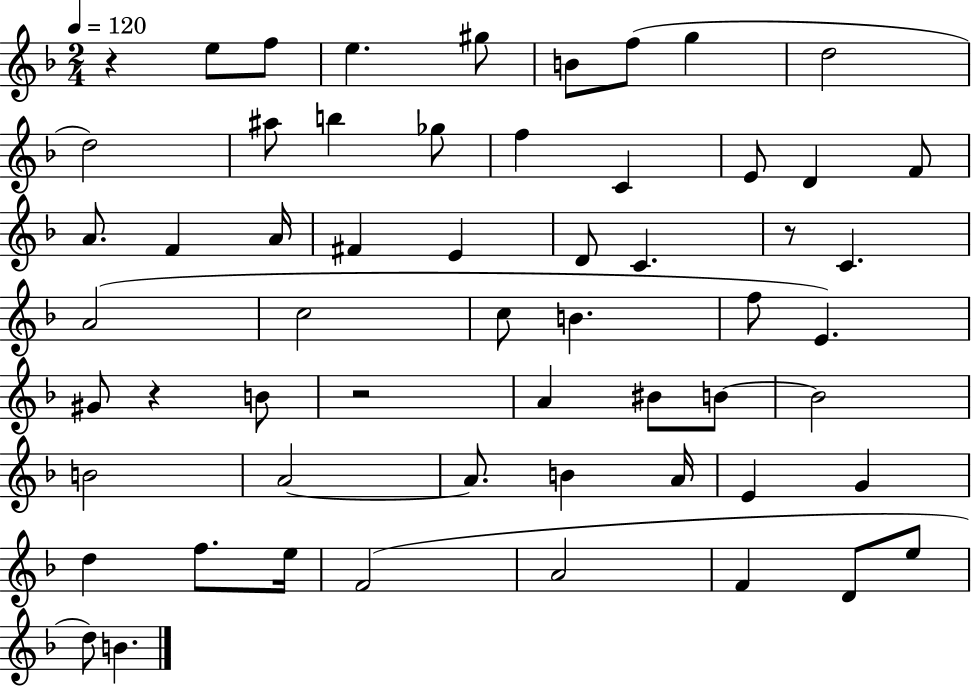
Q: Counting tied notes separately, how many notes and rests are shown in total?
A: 58